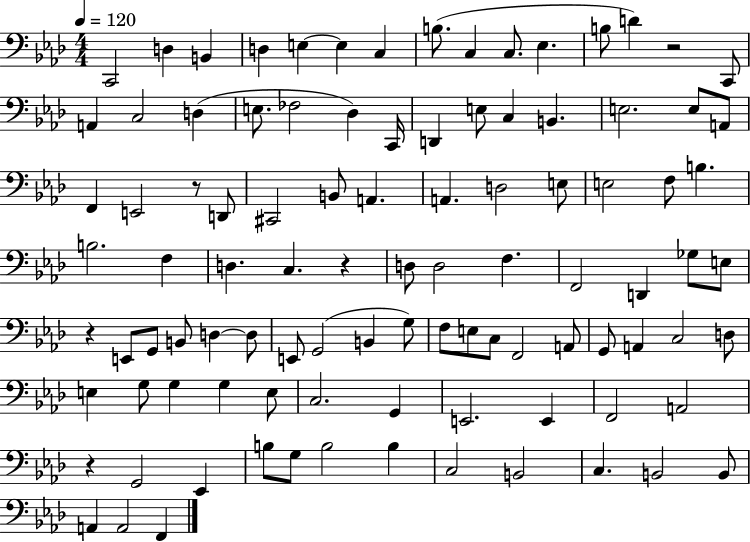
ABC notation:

X:1
T:
M:4/4
L:1/8
Q:1/4=120
K:Ab clef=bass
C,,4 =D,2 =B,,2 | =D,2 =E,2- =E,2 C,2 | (=B,3/2 C,2 C,3/2 E,3 | =B, =D2) z4 C,, |
=A,,2 C,4 (=D,2 | =E,3/2 _F,4 D,2) C,,/2 | =D,,2 =E, C,2 =B,,3 | =E,6 =E, =A,, |
F,,2 =E,,4 z =D,, | ^C,,4 =B,, =A,,3 | =A,,3 =D,4 =E, | =E,4 F, =B,3 |
=B,6 F,2 | =D,3 C,3 z2 | =D, =D,4 F,3 | F,,4 =D,,2 _G, =E, |
z2 =E,, G,, =B,, =D,2- =D, | =E,, (G,,4 =B,,2 G,) | F, =E, C, F,,4 =A,, | G,, =A,,2 C,4 =D, |
=E,2 G, G,2 G,2 =E, | C,6 G,,2 | =E,,6 =E,,2 | F,,4 =A,,4 |
z2 G,,4 E,,2 | =B, G, =B,4 =B,2 | C,4 =B,,4 | C,3 =B,,4 =B,, |
=A,,2 =A,,4 F,,2 |]